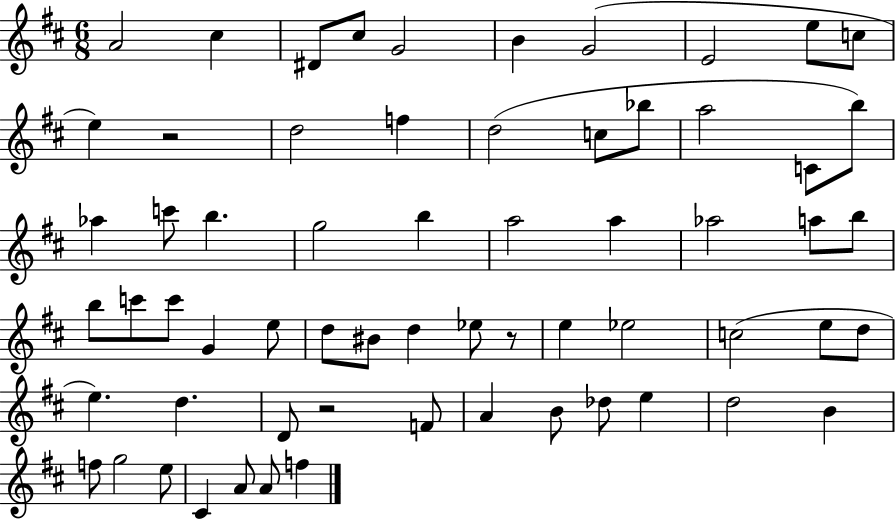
A4/h C#5/q D#4/e C#5/e G4/h B4/q G4/h E4/h E5/e C5/e E5/q R/h D5/h F5/q D5/h C5/e Bb5/e A5/h C4/e B5/e Ab5/q C6/e B5/q. G5/h B5/q A5/h A5/q Ab5/h A5/e B5/e B5/e C6/e C6/e G4/q E5/e D5/e B#4/e D5/q Eb5/e R/e E5/q Eb5/h C5/h E5/e D5/e E5/q. D5/q. D4/e R/h F4/e A4/q B4/e Db5/e E5/q D5/h B4/q F5/e G5/h E5/e C#4/q A4/e A4/e F5/q